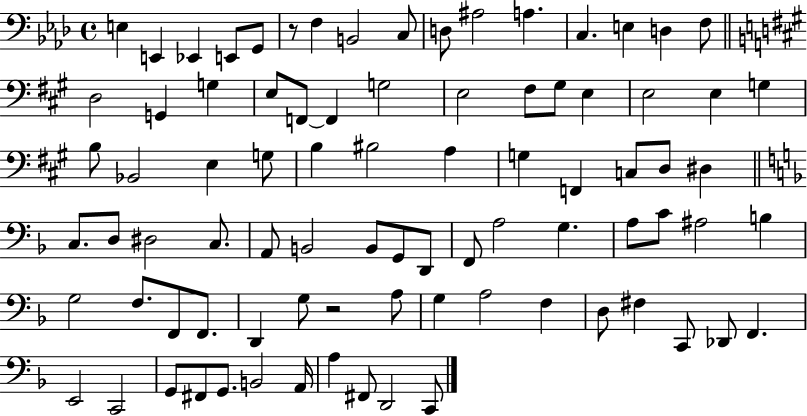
{
  \clef bass
  \time 4/4
  \defaultTimeSignature
  \key aes \major
  e4 e,4 ees,4 e,8 g,8 | r8 f4 b,2 c8 | d8 ais2 a4. | c4. e4 d4 f8 | \break \bar "||" \break \key a \major d2 g,4 g4 | e8 f,8~ f,4 g2 | e2 fis8 gis8 e4 | e2 e4 g4 | \break b8 bes,2 e4 g8 | b4 bis2 a4 | g4 f,4 c8 d8 dis4 | \bar "||" \break \key f \major c8. d8 dis2 c8. | a,8 b,2 b,8 g,8 d,8 | f,8 a2 g4. | a8 c'8 ais2 b4 | \break g2 f8. f,8 f,8. | d,4 g8 r2 a8 | g4 a2 f4 | d8 fis4 c,8 des,8 f,4. | \break e,2 c,2 | g,8 fis,8 g,8. b,2 a,16 | a4 fis,8 d,2 c,8 | \bar "|."
}